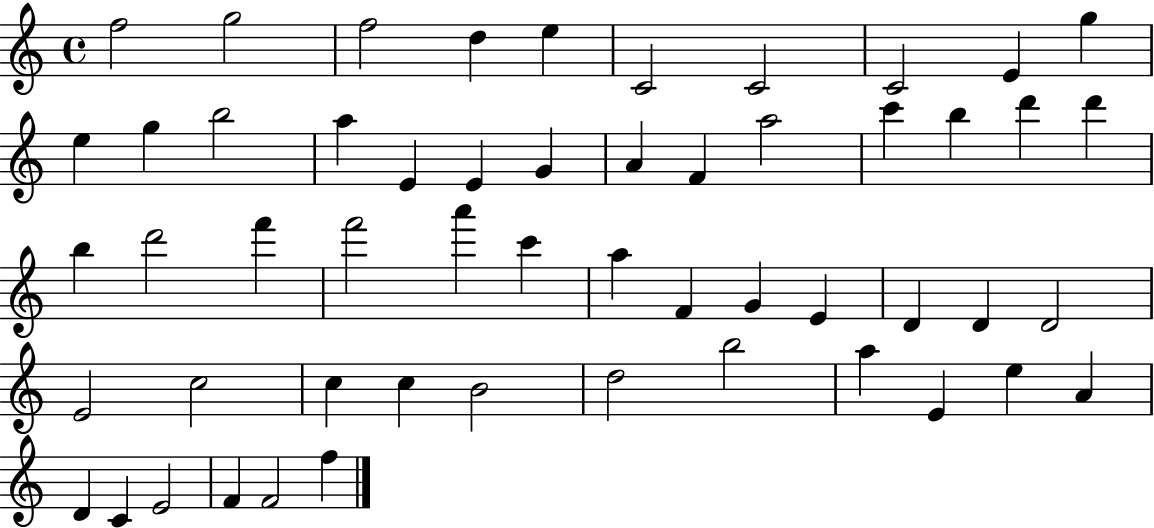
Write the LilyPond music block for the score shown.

{
  \clef treble
  \time 4/4
  \defaultTimeSignature
  \key c \major
  f''2 g''2 | f''2 d''4 e''4 | c'2 c'2 | c'2 e'4 g''4 | \break e''4 g''4 b''2 | a''4 e'4 e'4 g'4 | a'4 f'4 a''2 | c'''4 b''4 d'''4 d'''4 | \break b''4 d'''2 f'''4 | f'''2 a'''4 c'''4 | a''4 f'4 g'4 e'4 | d'4 d'4 d'2 | \break e'2 c''2 | c''4 c''4 b'2 | d''2 b''2 | a''4 e'4 e''4 a'4 | \break d'4 c'4 e'2 | f'4 f'2 f''4 | \bar "|."
}